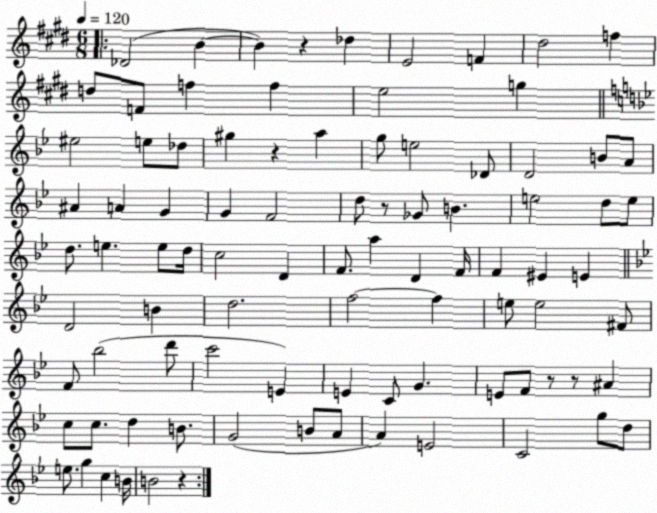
X:1
T:
M:6/8
L:1/8
Q:1/4=120
K:E
|: (_D4 B2- | B2) z2 _d2 | E4 =F2 | d4 =f2 |
=d =F =f2 =f2 | e4 =g2 ||
K:Bb
^e4 =e _d | ^g2 z2 a2 | g =e4 _D | D4 =B A |
^A2 =A2 G2 | G2 F4 | d z _G =B3 | =e4 d =e |
d3/2 =e3 =e d/2 | c4 D2 | F3/2 a2 D2 F/2 | F2 ^E2 =E2 ||
K:Bb
D4 =B2 | d6 | f4- f2 | =e =e4 ^F |
F (b4 d' | c'4 =E2) | =E2 C G3 | =E F z z ^A2 |
c c3/2 d2 =B3/2 | (G4 =B A | A2) =E4 | C4 g d |
=e3/2 g2 c2 =B/2 | =B4 z2 :|